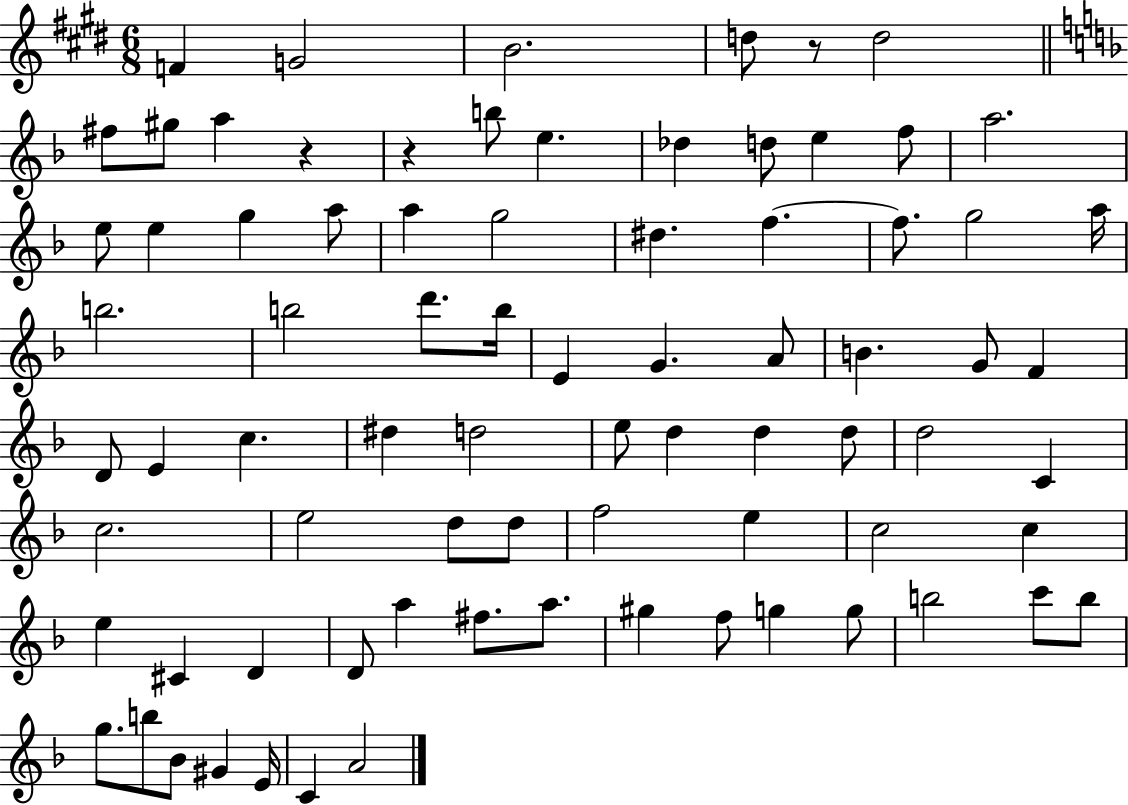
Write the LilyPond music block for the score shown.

{
  \clef treble
  \numericTimeSignature
  \time 6/8
  \key e \major
  f'4 g'2 | b'2. | d''8 r8 d''2 | \bar "||" \break \key f \major fis''8 gis''8 a''4 r4 | r4 b''8 e''4. | des''4 d''8 e''4 f''8 | a''2. | \break e''8 e''4 g''4 a''8 | a''4 g''2 | dis''4. f''4.~ | f''8. g''2 a''16 | \break b''2. | b''2 d'''8. b''16 | e'4 g'4. a'8 | b'4. g'8 f'4 | \break d'8 e'4 c''4. | dis''4 d''2 | e''8 d''4 d''4 d''8 | d''2 c'4 | \break c''2. | e''2 d''8 d''8 | f''2 e''4 | c''2 c''4 | \break e''4 cis'4 d'4 | d'8 a''4 fis''8. a''8. | gis''4 f''8 g''4 g''8 | b''2 c'''8 b''8 | \break g''8. b''8 bes'8 gis'4 e'16 | c'4 a'2 | \bar "|."
}